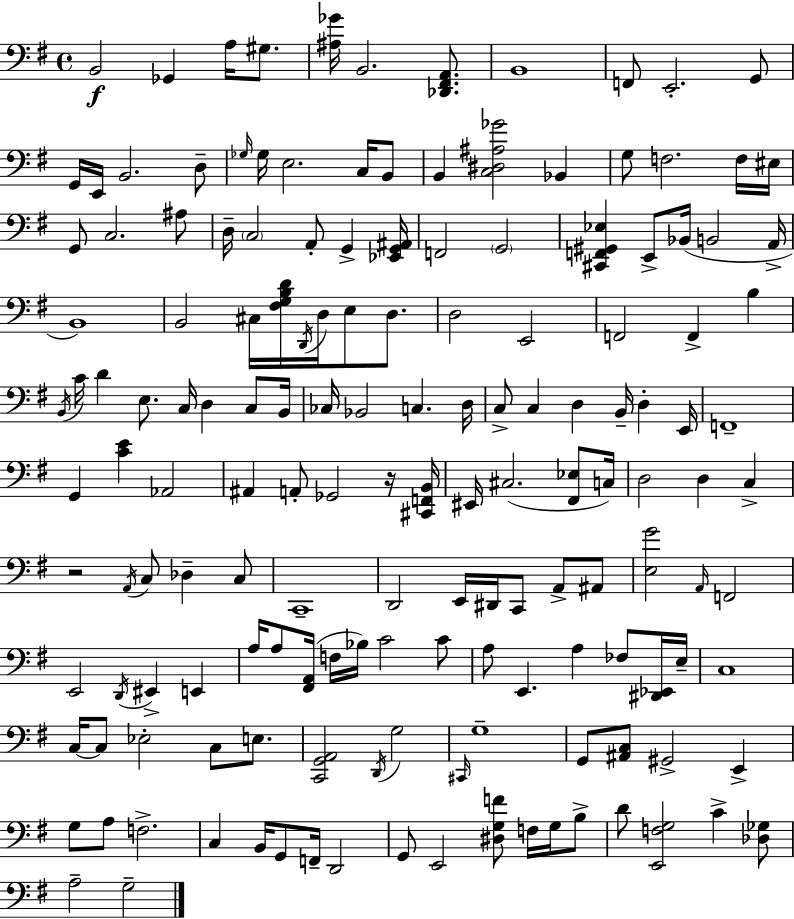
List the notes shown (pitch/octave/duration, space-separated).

B2/h Gb2/q A3/s G#3/e. [A#3,Gb4]/s B2/h. [Db2,F#2,A2]/e. B2/w F2/e E2/h. G2/e G2/s E2/s B2/h. D3/e {Gb3/s} Gb3/s E3/h. C3/s B2/e B2/q [C3,D#3,A#3,Gb4]/h Bb2/q G3/e F3/h. F3/s E#3/s G2/e C3/h. A#3/e D3/s C3/h A2/e G2/q [Eb2,G2,A#2]/s F2/h G2/h [C#2,F2,G#2,Eb3]/q E2/e Bb2/s B2/h A2/s B2/w B2/h C#3/s [F#3,G3,B3,D4]/s {D2/s} D3/s E3/e D3/e. D3/h E2/h F2/h F2/q B3/q {B2/s} C4/s D4/q E3/e. C3/s D3/q C3/e B2/s Cb3/s Bb2/h C3/q. D3/s C3/e C3/q D3/q B2/s D3/q E2/s F2/w G2/q [C4,E4]/q Ab2/h A#2/q A2/e Gb2/h R/s [C#2,F2,B2]/s E#2/s C#3/h. [F#2,Eb3]/e C3/s D3/h D3/q C3/q R/h {A2/s} C3/e Db3/q C3/e C2/w D2/h E2/s D#2/s C2/e A2/e A#2/e [E3,G4]/h {A2/s} F2/h E2/h {D2/s} E#2/q E2/q A3/s A3/e [F#2,A2]/s F3/s Bb3/s C4/h C4/e A3/e E2/q. A3/q Fb3/e [D#2,Eb2]/s E3/s C3/w C3/s C3/e Eb3/h C3/e E3/e. [C2,G2,A2]/h {D2/s} G3/h {C#2/s} G3/w G2/e [A#2,C3]/e G#2/h E2/q G3/e A3/e F3/h. C3/q B2/s G2/e F2/s D2/h G2/e E2/h [D#3,G3,F4]/e F3/s G3/s B3/e D4/e [E2,F3,G3]/h C4/q [Db3,Gb3]/e A3/h G3/h